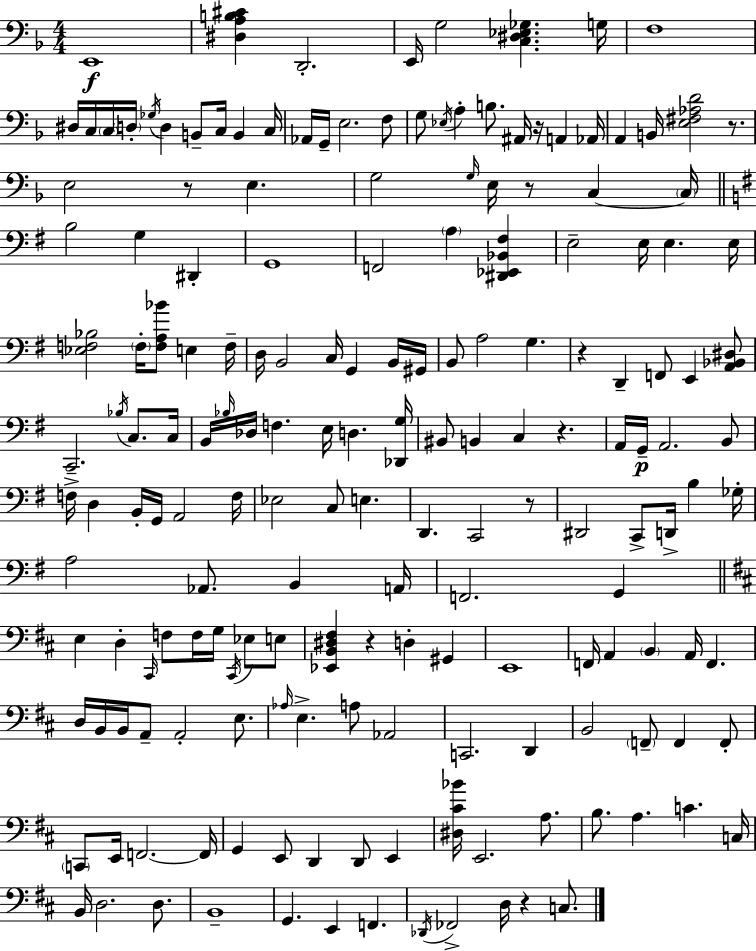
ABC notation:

X:1
T:
M:4/4
L:1/8
K:Dm clef=bass
!f!E,,8 | [^D,A,=B,^C]2 .=D,,6 | E,,/2 G,4 [C,^D,_E,_G,]3 =G,/2 | F,8 |
^D,/2 C,/2 C,/2 .=D,/2 {/_G,/2} =D,2 !tenuto!=B,, C,/2 =B,,2 C,/2 | _A,,/2 !tenuto!G,,/2 E,6 F, | G, {/_E,/2} .A,2 =B,3/2 ^A,,/2 z/2 =A,,2 _A,,/2 | A,,2 =B,,/2 [E,^F,_A,D]4 z3/2 |
E,4 z E,3 | G,4 {G,/2} E,/2 z C,2- C,/2 ||
K:Em clef=bass
B,4 G,2 .^D,,2 | G,,8 | =F,,4 A,2 [^D,,_E,,_B,,^F,]2 | !tenuto!E,4 E,/2 E,3 E,/2 |
[_E,=F,_B,]4 .=F,/2 [=F,A,_B] =E,2 !tenuto!=F,/2 | D,/2 B,,4 C,/2 G,,2 B,,/2 ^G,,/2 | B,, A,4 G,3 | z2 !tenuto!D,,2 =F,, E,,2 [A,,_B,,^D,] |
!tenuto!C,,6 {/_B,/2} C,3/2 C,/2 | B,,/2 {_B,/2} _D,/2 =F,3 E,/2 =D,3 [_D,,G,]/2 | ^B,, =B,,2 C,2 z3 | A,,/2 !p!!tenuto!G,,/2 A,,6 B,, |
!accent!=F,/2 D,2 .B,,/2 G,,/2 A,,4 =F,/2 | _E,4 C, =E,3 | D,,3 C,,4 z | ^D,,4 !accent!C,, !accent!=D,,/2 B,2 ._G,/2 |
A,4 _A,,3/2 B,,2 =A,,/2 | =F,,6 G,,2 ||
K:Bm clef=bass
E,2 .D,2 {C,,/2} =F, =F,/2 G,/2 {/C,,/2} _E, =E, | [_E,,B,,^D,F,]2 z2 .=D,2 ^G,,2 | E,,8 | =F,,/2 A,,2 B,,2 A,,/2 =F,,3 |
D,/2 B,,/2 B,,/2 !tenuto!A,, .A,,4 E,3/2 | {_A,/2} !accent!E,3 =A, _A,,4 | =C,,6 D,,2 | B,,4 !tenuto!=F,, =F,,2 .=F,, |
=C,, E,,/2 =F,,6- =F,,/2 | G,,2 E,, D,,2 D,, E,,2 | [^D,C_B]/2 E,,6 A,3/2 | B,3/2 A,3 =C3 =C,/2 |
B,,/2 D,6 D,3/2 | !tenuto!B,,8 | G,,3 E,,2 =F,,3 | {/_D,,/2} !accent!_F,,4 =D,/2 z2 =C,3/2 |]